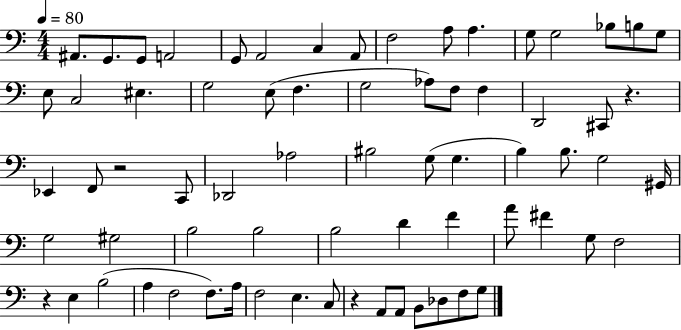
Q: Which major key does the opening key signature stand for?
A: C major